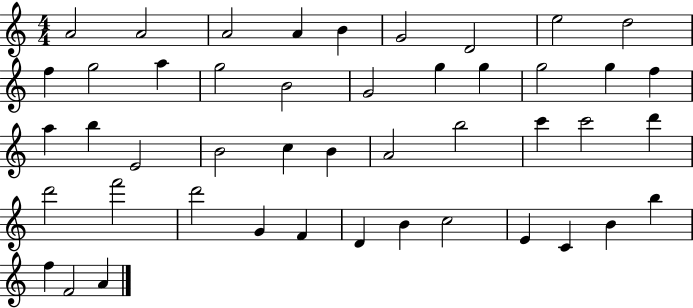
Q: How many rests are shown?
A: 0